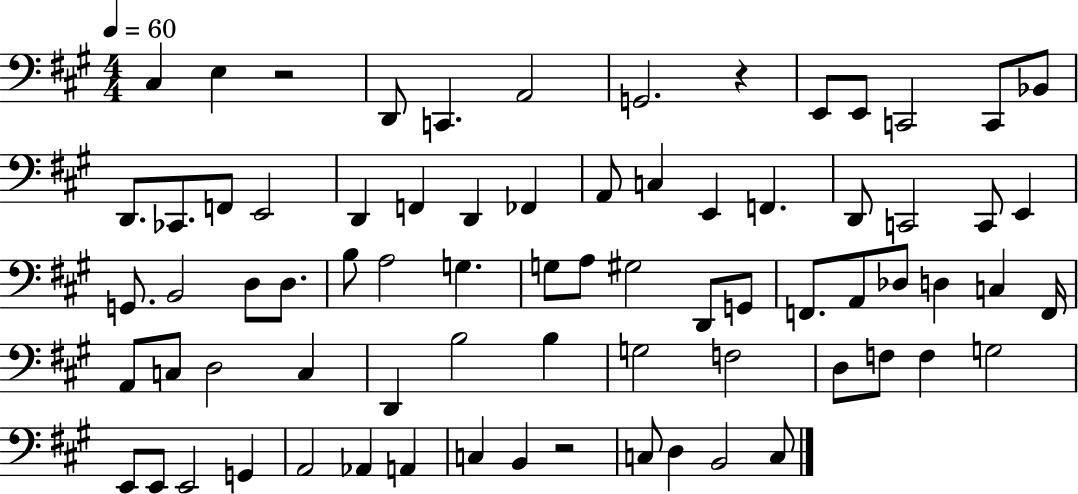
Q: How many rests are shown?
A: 3